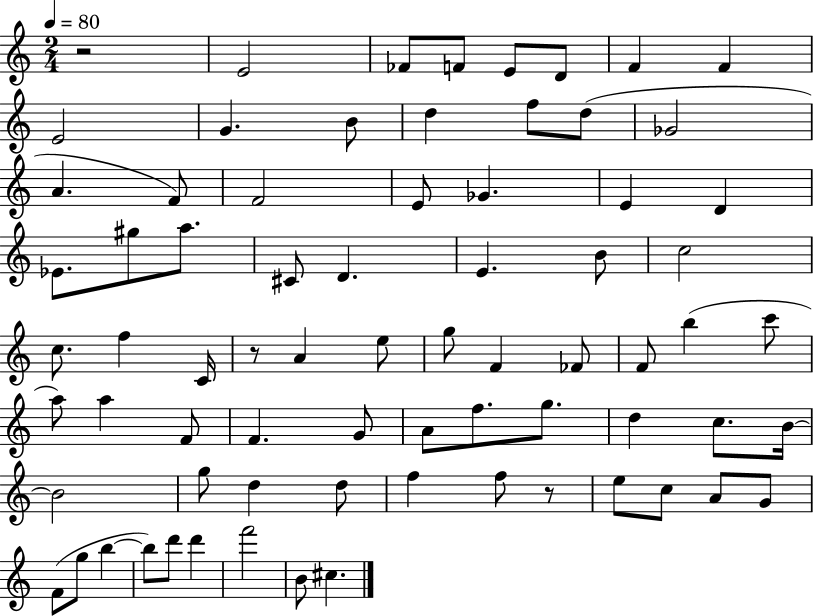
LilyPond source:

{
  \clef treble
  \numericTimeSignature
  \time 2/4
  \key c \major
  \tempo 4 = 80
  r2 | e'2 | fes'8 f'8 e'8 d'8 | f'4 f'4 | \break e'2 | g'4. b'8 | d''4 f''8 d''8( | ges'2 | \break a'4. f'8) | f'2 | e'8 ges'4. | e'4 d'4 | \break ees'8. gis''8 a''8. | cis'8 d'4. | e'4. b'8 | c''2 | \break c''8. f''4 c'16 | r8 a'4 e''8 | g''8 f'4 fes'8 | f'8 b''4( c'''8 | \break a''8) a''4 f'8 | f'4. g'8 | a'8 f''8. g''8. | d''4 c''8. b'16~ | \break b'2 | g''8 d''4 d''8 | f''4 f''8 r8 | e''8 c''8 a'8 g'8 | \break f'8( g''8 b''4~ | b''8) d'''8 d'''4 | f'''2 | b'8 cis''4. | \break \bar "|."
}